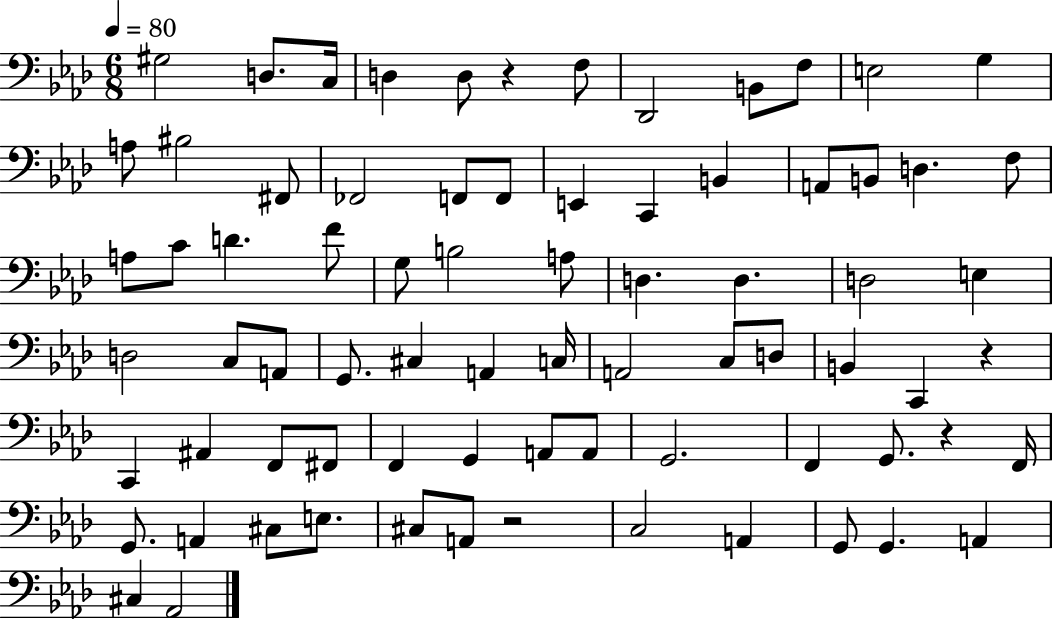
G#3/h D3/e. C3/s D3/q D3/e R/q F3/e Db2/h B2/e F3/e E3/h G3/q A3/e B#3/h F#2/e Fb2/h F2/e F2/e E2/q C2/q B2/q A2/e B2/e D3/q. F3/e A3/e C4/e D4/q. F4/e G3/e B3/h A3/e D3/q. D3/q. D3/h E3/q D3/h C3/e A2/e G2/e. C#3/q A2/q C3/s A2/h C3/e D3/e B2/q C2/q R/q C2/q A#2/q F2/e F#2/e F2/q G2/q A2/e A2/e G2/h. F2/q G2/e. R/q F2/s G2/e. A2/q C#3/e E3/e. C#3/e A2/e R/h C3/h A2/q G2/e G2/q. A2/q C#3/q Ab2/h